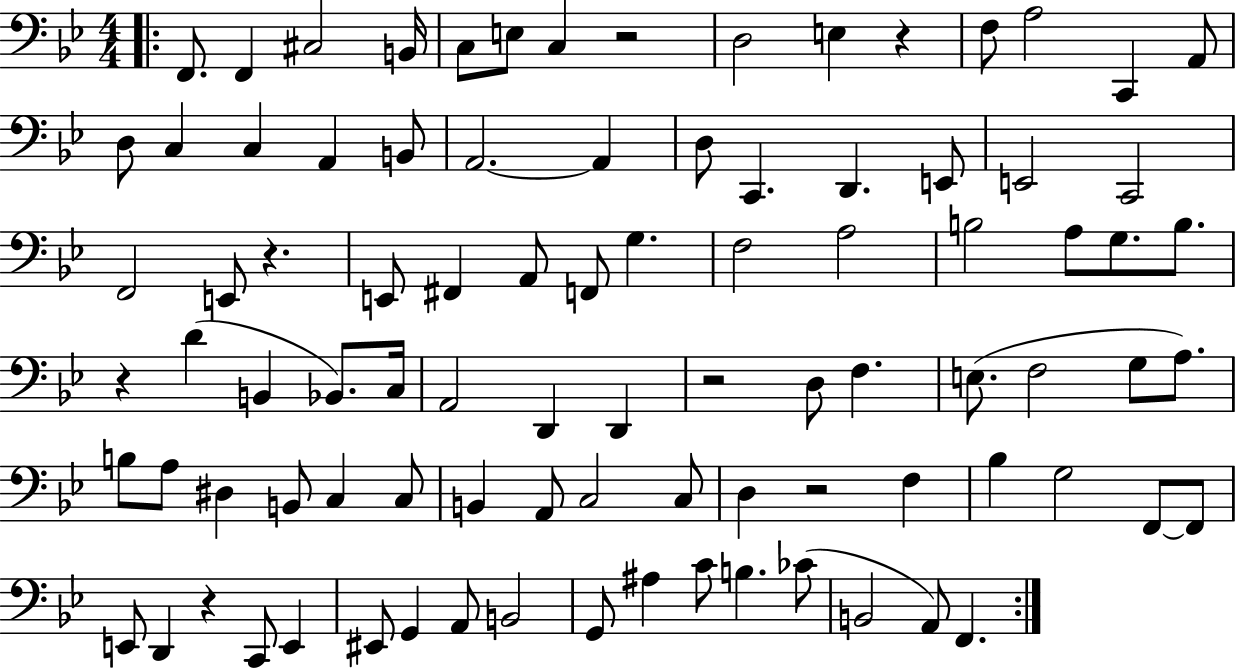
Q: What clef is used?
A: bass